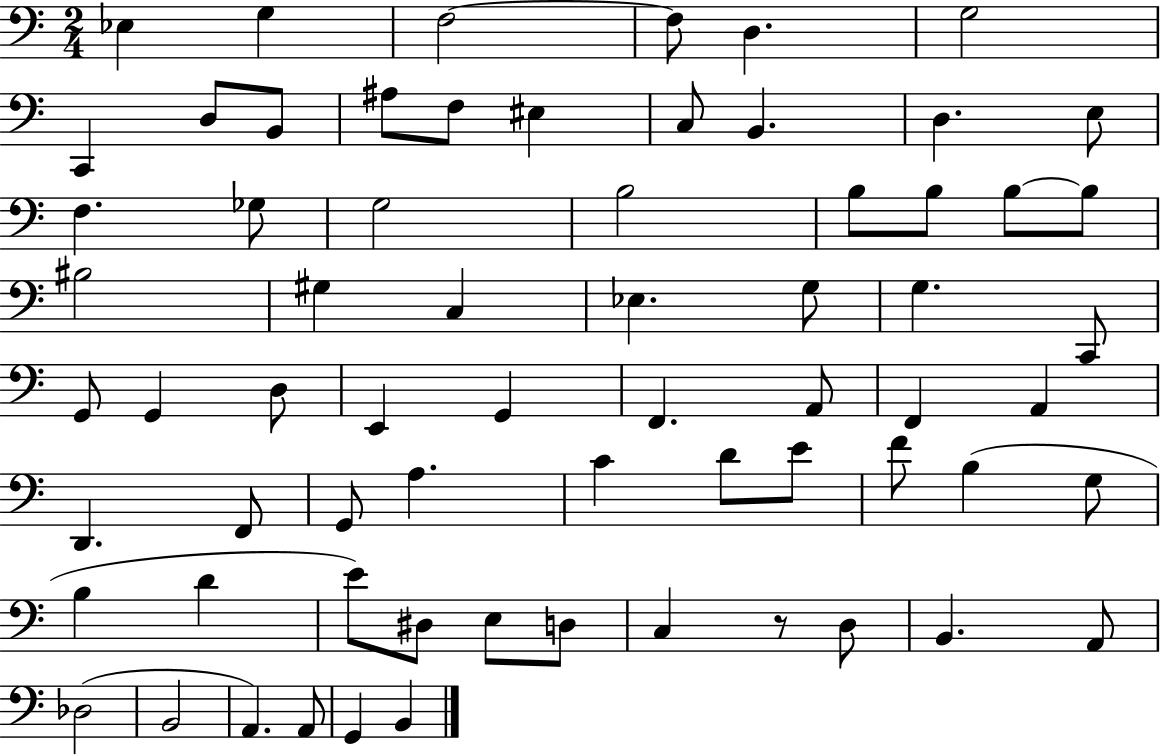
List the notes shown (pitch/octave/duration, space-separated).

Eb3/q G3/q F3/h F3/e D3/q. G3/h C2/q D3/e B2/e A#3/e F3/e E#3/q C3/e B2/q. D3/q. E3/e F3/q. Gb3/e G3/h B3/h B3/e B3/e B3/e B3/e B#3/h G#3/q C3/q Eb3/q. G3/e G3/q. C2/e G2/e G2/q D3/e E2/q G2/q F2/q. A2/e F2/q A2/q D2/q. F2/e G2/e A3/q. C4/q D4/e E4/e F4/e B3/q G3/e B3/q D4/q E4/e D#3/e E3/e D3/e C3/q R/e D3/e B2/q. A2/e Db3/h B2/h A2/q. A2/e G2/q B2/q